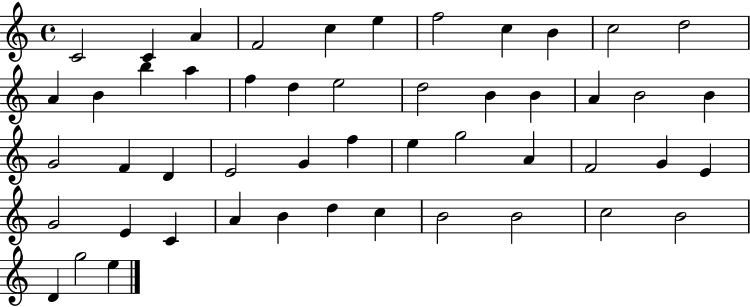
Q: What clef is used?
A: treble